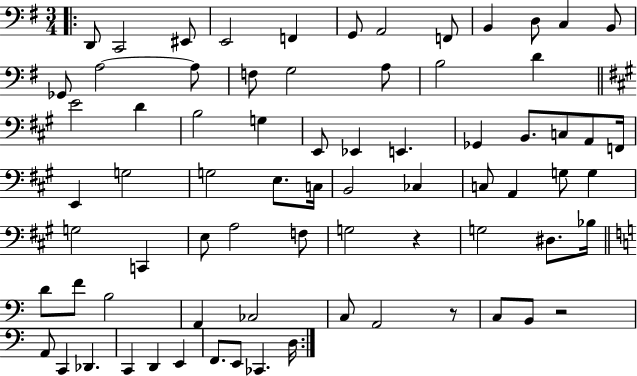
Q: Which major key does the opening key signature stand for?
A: G major